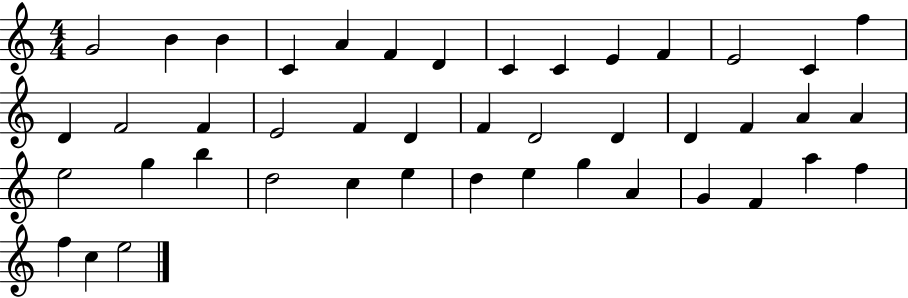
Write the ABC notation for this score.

X:1
T:
M:4/4
L:1/8
K:C
G4 B2 B2 | C2 A2 F2 D2 | C2 C2 E2 F2 | E4 C2 f2 |
D2 F4 F2 | E4 F2 D2 | F2 D4 D2 | D2 F2 A2 A2 |
e4 g2 b2 | d4 c2 e2 | d2 e2 g2 A2 | G2 F2 a2 f2 |
f2 c2 e4 |]